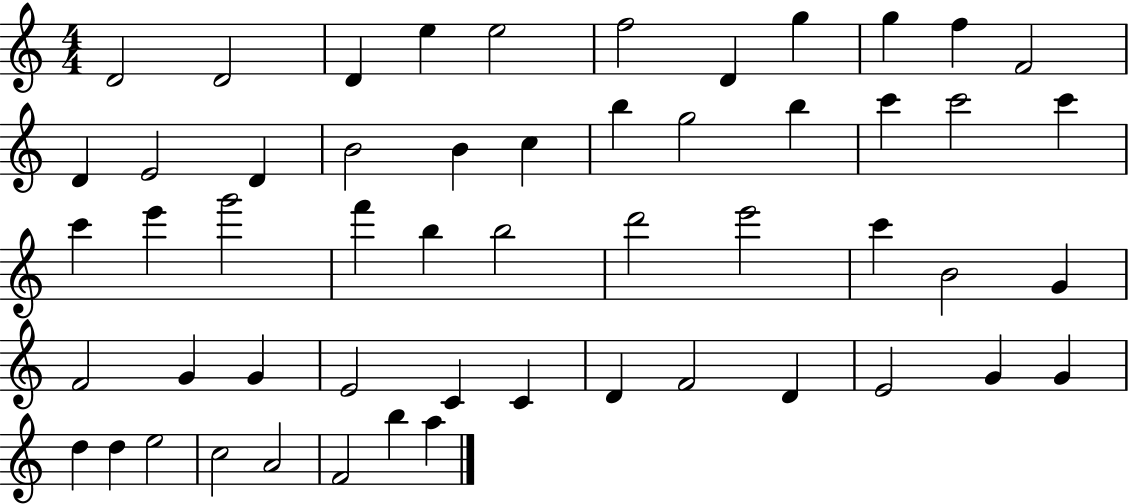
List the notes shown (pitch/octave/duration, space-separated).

D4/h D4/h D4/q E5/q E5/h F5/h D4/q G5/q G5/q F5/q F4/h D4/q E4/h D4/q B4/h B4/q C5/q B5/q G5/h B5/q C6/q C6/h C6/q C6/q E6/q G6/h F6/q B5/q B5/h D6/h E6/h C6/q B4/h G4/q F4/h G4/q G4/q E4/h C4/q C4/q D4/q F4/h D4/q E4/h G4/q G4/q D5/q D5/q E5/h C5/h A4/h F4/h B5/q A5/q